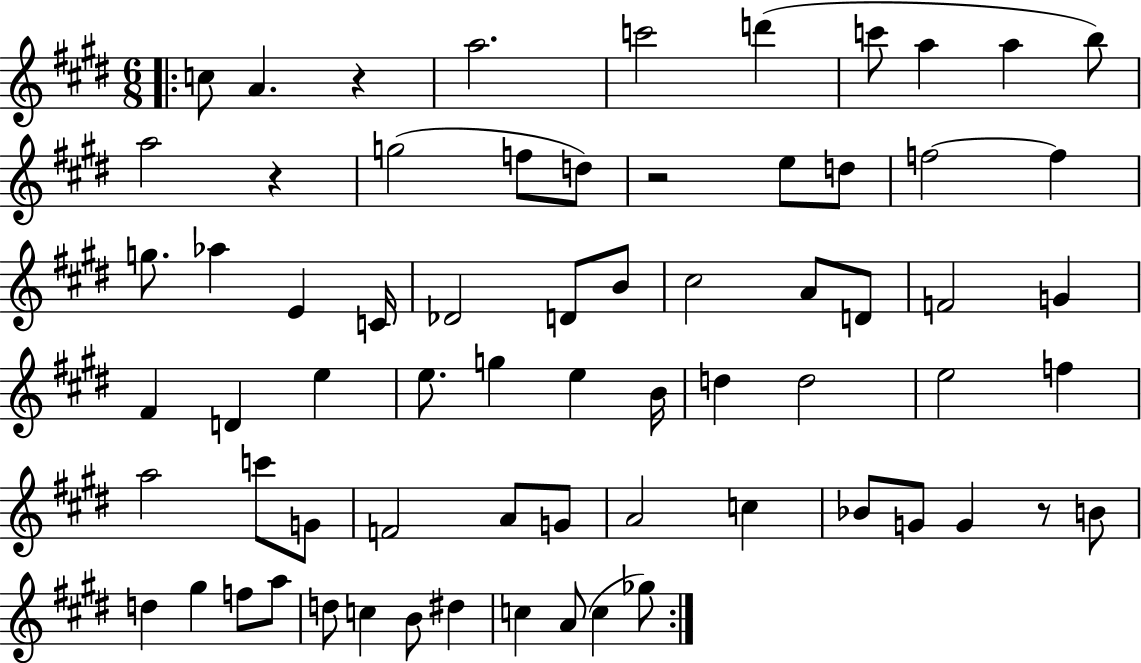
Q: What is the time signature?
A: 6/8